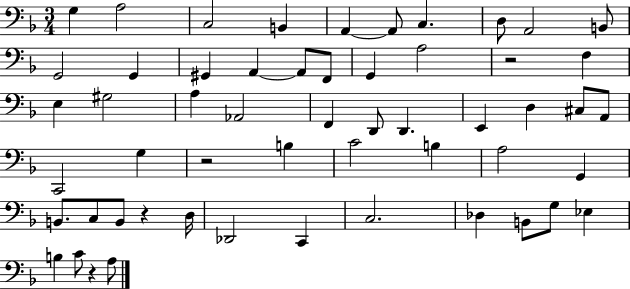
G3/q A3/h C3/h B2/q A2/q A2/e C3/q. D3/e A2/h B2/e G2/h G2/q G#2/q A2/q A2/e F2/e G2/q A3/h R/h F3/q E3/q G#3/h A3/q Ab2/h F2/q D2/e D2/q. E2/q D3/q C#3/e A2/e C2/h G3/q R/h B3/q C4/h B3/q A3/h G2/q B2/e. C3/e B2/e R/q D3/s Db2/h C2/q C3/h. Db3/q B2/e G3/e Eb3/q B3/q C4/e R/q A3/e